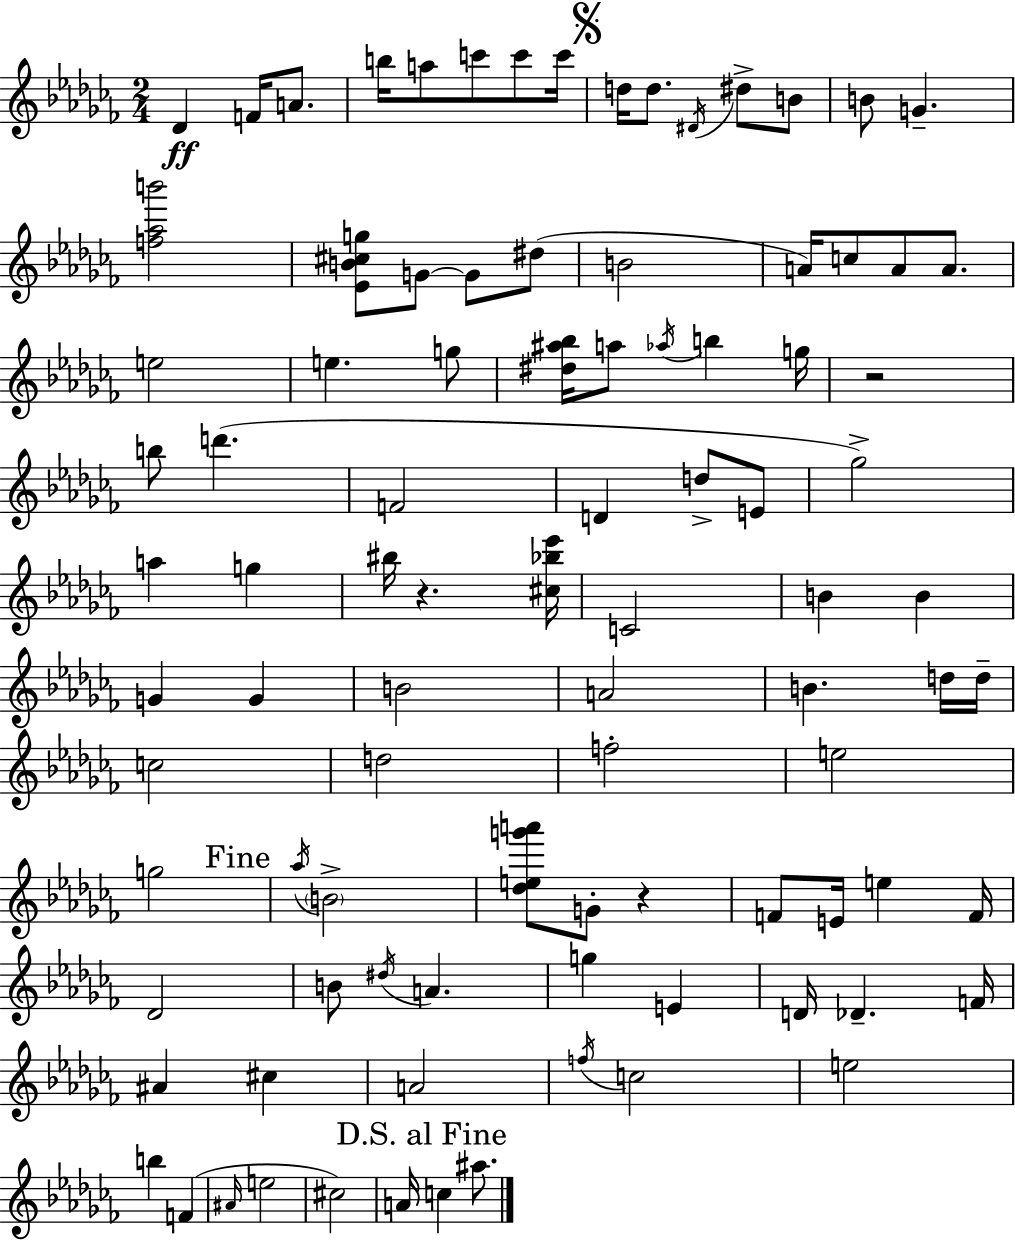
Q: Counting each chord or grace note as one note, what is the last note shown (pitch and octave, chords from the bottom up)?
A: A#5